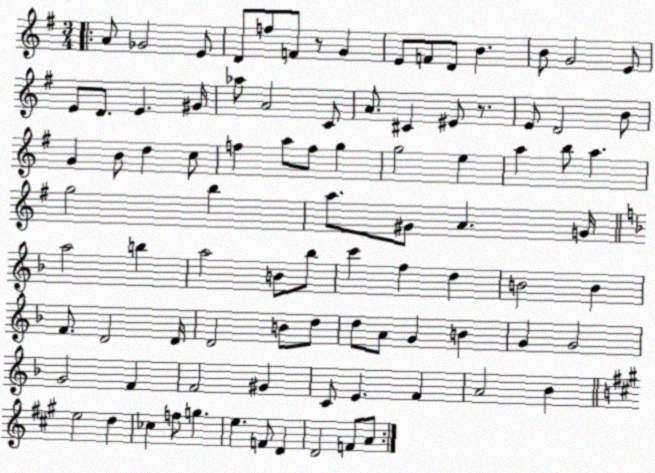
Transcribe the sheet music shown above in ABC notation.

X:1
T:
M:3/4
L:1/8
K:G
|: A _G4 E | D =f =F z G2 | E =F D B3 | B G4 E |
E D3/2 E3 ^G/2 | _a =A4 C | A3/2 ^C2 ^E z3/2 | E D4 B |
G2 B d2 c | =f2 a =f g2 | g4 e2 | a2 b a3 |
g4 b2 | a3/2 ^G A3 =G/2 ||
K:Dm
a4 =b2 | a4 =B _b | c'2 f2 d2 | =B4 =B2 |
F3/2 D4 D/2 | D4 =B d | d A G2 =B2 | G2 G4 |
G4 F2 | F4 ^G2 | C E3 F2 | A4 B2 ||
K:A
e4 d2 | _c2 =f =g3 | e3 =F D2 | D4 =F A :|